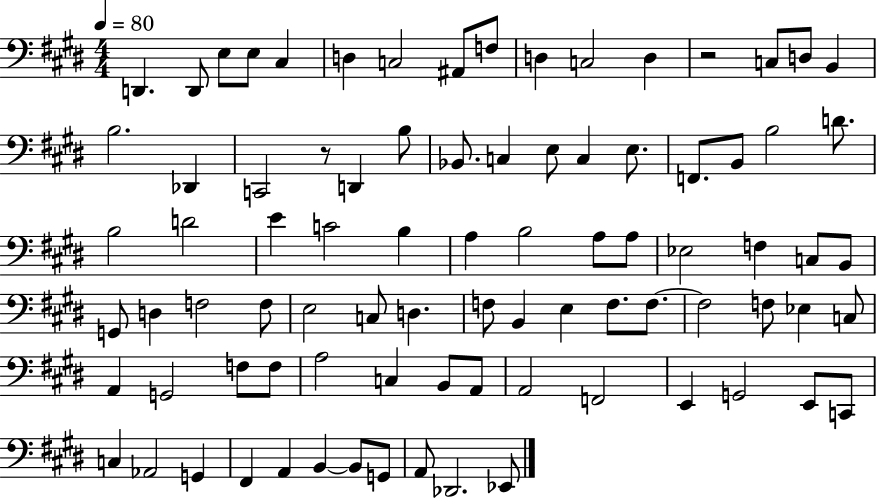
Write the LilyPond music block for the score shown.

{
  \clef bass
  \numericTimeSignature
  \time 4/4
  \key e \major
  \tempo 4 = 80
  d,4. d,8 e8 e8 cis4 | d4 c2 ais,8 f8 | d4 c2 d4 | r2 c8 d8 b,4 | \break b2. des,4 | c,2 r8 d,4 b8 | bes,8. c4 e8 c4 e8. | f,8. b,8 b2 d'8. | \break b2 d'2 | e'4 c'2 b4 | a4 b2 a8 a8 | ees2 f4 c8 b,8 | \break g,8 d4 f2 f8 | e2 c8 d4. | f8 b,4 e4 f8. f8.~ | f2 f8 ees4 c8 | \break a,4 g,2 f8 f8 | a2 c4 b,8 a,8 | a,2 f,2 | e,4 g,2 e,8 c,8 | \break c4 aes,2 g,4 | fis,4 a,4 b,4~ b,8 g,8 | a,8 des,2. ees,8 | \bar "|."
}